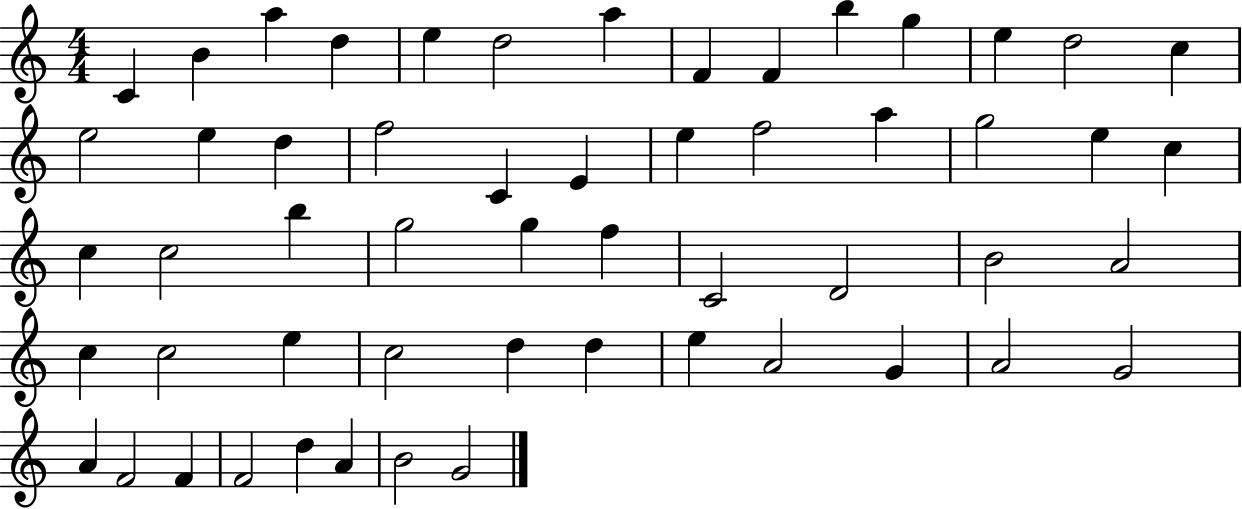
C4/q B4/q A5/q D5/q E5/q D5/h A5/q F4/q F4/q B5/q G5/q E5/q D5/h C5/q E5/h E5/q D5/q F5/h C4/q E4/q E5/q F5/h A5/q G5/h E5/q C5/q C5/q C5/h B5/q G5/h G5/q F5/q C4/h D4/h B4/h A4/h C5/q C5/h E5/q C5/h D5/q D5/q E5/q A4/h G4/q A4/h G4/h A4/q F4/h F4/q F4/h D5/q A4/q B4/h G4/h